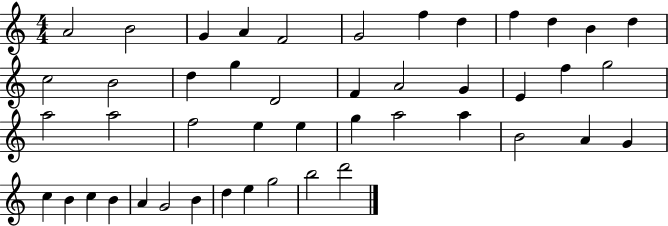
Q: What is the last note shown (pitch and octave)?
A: D6